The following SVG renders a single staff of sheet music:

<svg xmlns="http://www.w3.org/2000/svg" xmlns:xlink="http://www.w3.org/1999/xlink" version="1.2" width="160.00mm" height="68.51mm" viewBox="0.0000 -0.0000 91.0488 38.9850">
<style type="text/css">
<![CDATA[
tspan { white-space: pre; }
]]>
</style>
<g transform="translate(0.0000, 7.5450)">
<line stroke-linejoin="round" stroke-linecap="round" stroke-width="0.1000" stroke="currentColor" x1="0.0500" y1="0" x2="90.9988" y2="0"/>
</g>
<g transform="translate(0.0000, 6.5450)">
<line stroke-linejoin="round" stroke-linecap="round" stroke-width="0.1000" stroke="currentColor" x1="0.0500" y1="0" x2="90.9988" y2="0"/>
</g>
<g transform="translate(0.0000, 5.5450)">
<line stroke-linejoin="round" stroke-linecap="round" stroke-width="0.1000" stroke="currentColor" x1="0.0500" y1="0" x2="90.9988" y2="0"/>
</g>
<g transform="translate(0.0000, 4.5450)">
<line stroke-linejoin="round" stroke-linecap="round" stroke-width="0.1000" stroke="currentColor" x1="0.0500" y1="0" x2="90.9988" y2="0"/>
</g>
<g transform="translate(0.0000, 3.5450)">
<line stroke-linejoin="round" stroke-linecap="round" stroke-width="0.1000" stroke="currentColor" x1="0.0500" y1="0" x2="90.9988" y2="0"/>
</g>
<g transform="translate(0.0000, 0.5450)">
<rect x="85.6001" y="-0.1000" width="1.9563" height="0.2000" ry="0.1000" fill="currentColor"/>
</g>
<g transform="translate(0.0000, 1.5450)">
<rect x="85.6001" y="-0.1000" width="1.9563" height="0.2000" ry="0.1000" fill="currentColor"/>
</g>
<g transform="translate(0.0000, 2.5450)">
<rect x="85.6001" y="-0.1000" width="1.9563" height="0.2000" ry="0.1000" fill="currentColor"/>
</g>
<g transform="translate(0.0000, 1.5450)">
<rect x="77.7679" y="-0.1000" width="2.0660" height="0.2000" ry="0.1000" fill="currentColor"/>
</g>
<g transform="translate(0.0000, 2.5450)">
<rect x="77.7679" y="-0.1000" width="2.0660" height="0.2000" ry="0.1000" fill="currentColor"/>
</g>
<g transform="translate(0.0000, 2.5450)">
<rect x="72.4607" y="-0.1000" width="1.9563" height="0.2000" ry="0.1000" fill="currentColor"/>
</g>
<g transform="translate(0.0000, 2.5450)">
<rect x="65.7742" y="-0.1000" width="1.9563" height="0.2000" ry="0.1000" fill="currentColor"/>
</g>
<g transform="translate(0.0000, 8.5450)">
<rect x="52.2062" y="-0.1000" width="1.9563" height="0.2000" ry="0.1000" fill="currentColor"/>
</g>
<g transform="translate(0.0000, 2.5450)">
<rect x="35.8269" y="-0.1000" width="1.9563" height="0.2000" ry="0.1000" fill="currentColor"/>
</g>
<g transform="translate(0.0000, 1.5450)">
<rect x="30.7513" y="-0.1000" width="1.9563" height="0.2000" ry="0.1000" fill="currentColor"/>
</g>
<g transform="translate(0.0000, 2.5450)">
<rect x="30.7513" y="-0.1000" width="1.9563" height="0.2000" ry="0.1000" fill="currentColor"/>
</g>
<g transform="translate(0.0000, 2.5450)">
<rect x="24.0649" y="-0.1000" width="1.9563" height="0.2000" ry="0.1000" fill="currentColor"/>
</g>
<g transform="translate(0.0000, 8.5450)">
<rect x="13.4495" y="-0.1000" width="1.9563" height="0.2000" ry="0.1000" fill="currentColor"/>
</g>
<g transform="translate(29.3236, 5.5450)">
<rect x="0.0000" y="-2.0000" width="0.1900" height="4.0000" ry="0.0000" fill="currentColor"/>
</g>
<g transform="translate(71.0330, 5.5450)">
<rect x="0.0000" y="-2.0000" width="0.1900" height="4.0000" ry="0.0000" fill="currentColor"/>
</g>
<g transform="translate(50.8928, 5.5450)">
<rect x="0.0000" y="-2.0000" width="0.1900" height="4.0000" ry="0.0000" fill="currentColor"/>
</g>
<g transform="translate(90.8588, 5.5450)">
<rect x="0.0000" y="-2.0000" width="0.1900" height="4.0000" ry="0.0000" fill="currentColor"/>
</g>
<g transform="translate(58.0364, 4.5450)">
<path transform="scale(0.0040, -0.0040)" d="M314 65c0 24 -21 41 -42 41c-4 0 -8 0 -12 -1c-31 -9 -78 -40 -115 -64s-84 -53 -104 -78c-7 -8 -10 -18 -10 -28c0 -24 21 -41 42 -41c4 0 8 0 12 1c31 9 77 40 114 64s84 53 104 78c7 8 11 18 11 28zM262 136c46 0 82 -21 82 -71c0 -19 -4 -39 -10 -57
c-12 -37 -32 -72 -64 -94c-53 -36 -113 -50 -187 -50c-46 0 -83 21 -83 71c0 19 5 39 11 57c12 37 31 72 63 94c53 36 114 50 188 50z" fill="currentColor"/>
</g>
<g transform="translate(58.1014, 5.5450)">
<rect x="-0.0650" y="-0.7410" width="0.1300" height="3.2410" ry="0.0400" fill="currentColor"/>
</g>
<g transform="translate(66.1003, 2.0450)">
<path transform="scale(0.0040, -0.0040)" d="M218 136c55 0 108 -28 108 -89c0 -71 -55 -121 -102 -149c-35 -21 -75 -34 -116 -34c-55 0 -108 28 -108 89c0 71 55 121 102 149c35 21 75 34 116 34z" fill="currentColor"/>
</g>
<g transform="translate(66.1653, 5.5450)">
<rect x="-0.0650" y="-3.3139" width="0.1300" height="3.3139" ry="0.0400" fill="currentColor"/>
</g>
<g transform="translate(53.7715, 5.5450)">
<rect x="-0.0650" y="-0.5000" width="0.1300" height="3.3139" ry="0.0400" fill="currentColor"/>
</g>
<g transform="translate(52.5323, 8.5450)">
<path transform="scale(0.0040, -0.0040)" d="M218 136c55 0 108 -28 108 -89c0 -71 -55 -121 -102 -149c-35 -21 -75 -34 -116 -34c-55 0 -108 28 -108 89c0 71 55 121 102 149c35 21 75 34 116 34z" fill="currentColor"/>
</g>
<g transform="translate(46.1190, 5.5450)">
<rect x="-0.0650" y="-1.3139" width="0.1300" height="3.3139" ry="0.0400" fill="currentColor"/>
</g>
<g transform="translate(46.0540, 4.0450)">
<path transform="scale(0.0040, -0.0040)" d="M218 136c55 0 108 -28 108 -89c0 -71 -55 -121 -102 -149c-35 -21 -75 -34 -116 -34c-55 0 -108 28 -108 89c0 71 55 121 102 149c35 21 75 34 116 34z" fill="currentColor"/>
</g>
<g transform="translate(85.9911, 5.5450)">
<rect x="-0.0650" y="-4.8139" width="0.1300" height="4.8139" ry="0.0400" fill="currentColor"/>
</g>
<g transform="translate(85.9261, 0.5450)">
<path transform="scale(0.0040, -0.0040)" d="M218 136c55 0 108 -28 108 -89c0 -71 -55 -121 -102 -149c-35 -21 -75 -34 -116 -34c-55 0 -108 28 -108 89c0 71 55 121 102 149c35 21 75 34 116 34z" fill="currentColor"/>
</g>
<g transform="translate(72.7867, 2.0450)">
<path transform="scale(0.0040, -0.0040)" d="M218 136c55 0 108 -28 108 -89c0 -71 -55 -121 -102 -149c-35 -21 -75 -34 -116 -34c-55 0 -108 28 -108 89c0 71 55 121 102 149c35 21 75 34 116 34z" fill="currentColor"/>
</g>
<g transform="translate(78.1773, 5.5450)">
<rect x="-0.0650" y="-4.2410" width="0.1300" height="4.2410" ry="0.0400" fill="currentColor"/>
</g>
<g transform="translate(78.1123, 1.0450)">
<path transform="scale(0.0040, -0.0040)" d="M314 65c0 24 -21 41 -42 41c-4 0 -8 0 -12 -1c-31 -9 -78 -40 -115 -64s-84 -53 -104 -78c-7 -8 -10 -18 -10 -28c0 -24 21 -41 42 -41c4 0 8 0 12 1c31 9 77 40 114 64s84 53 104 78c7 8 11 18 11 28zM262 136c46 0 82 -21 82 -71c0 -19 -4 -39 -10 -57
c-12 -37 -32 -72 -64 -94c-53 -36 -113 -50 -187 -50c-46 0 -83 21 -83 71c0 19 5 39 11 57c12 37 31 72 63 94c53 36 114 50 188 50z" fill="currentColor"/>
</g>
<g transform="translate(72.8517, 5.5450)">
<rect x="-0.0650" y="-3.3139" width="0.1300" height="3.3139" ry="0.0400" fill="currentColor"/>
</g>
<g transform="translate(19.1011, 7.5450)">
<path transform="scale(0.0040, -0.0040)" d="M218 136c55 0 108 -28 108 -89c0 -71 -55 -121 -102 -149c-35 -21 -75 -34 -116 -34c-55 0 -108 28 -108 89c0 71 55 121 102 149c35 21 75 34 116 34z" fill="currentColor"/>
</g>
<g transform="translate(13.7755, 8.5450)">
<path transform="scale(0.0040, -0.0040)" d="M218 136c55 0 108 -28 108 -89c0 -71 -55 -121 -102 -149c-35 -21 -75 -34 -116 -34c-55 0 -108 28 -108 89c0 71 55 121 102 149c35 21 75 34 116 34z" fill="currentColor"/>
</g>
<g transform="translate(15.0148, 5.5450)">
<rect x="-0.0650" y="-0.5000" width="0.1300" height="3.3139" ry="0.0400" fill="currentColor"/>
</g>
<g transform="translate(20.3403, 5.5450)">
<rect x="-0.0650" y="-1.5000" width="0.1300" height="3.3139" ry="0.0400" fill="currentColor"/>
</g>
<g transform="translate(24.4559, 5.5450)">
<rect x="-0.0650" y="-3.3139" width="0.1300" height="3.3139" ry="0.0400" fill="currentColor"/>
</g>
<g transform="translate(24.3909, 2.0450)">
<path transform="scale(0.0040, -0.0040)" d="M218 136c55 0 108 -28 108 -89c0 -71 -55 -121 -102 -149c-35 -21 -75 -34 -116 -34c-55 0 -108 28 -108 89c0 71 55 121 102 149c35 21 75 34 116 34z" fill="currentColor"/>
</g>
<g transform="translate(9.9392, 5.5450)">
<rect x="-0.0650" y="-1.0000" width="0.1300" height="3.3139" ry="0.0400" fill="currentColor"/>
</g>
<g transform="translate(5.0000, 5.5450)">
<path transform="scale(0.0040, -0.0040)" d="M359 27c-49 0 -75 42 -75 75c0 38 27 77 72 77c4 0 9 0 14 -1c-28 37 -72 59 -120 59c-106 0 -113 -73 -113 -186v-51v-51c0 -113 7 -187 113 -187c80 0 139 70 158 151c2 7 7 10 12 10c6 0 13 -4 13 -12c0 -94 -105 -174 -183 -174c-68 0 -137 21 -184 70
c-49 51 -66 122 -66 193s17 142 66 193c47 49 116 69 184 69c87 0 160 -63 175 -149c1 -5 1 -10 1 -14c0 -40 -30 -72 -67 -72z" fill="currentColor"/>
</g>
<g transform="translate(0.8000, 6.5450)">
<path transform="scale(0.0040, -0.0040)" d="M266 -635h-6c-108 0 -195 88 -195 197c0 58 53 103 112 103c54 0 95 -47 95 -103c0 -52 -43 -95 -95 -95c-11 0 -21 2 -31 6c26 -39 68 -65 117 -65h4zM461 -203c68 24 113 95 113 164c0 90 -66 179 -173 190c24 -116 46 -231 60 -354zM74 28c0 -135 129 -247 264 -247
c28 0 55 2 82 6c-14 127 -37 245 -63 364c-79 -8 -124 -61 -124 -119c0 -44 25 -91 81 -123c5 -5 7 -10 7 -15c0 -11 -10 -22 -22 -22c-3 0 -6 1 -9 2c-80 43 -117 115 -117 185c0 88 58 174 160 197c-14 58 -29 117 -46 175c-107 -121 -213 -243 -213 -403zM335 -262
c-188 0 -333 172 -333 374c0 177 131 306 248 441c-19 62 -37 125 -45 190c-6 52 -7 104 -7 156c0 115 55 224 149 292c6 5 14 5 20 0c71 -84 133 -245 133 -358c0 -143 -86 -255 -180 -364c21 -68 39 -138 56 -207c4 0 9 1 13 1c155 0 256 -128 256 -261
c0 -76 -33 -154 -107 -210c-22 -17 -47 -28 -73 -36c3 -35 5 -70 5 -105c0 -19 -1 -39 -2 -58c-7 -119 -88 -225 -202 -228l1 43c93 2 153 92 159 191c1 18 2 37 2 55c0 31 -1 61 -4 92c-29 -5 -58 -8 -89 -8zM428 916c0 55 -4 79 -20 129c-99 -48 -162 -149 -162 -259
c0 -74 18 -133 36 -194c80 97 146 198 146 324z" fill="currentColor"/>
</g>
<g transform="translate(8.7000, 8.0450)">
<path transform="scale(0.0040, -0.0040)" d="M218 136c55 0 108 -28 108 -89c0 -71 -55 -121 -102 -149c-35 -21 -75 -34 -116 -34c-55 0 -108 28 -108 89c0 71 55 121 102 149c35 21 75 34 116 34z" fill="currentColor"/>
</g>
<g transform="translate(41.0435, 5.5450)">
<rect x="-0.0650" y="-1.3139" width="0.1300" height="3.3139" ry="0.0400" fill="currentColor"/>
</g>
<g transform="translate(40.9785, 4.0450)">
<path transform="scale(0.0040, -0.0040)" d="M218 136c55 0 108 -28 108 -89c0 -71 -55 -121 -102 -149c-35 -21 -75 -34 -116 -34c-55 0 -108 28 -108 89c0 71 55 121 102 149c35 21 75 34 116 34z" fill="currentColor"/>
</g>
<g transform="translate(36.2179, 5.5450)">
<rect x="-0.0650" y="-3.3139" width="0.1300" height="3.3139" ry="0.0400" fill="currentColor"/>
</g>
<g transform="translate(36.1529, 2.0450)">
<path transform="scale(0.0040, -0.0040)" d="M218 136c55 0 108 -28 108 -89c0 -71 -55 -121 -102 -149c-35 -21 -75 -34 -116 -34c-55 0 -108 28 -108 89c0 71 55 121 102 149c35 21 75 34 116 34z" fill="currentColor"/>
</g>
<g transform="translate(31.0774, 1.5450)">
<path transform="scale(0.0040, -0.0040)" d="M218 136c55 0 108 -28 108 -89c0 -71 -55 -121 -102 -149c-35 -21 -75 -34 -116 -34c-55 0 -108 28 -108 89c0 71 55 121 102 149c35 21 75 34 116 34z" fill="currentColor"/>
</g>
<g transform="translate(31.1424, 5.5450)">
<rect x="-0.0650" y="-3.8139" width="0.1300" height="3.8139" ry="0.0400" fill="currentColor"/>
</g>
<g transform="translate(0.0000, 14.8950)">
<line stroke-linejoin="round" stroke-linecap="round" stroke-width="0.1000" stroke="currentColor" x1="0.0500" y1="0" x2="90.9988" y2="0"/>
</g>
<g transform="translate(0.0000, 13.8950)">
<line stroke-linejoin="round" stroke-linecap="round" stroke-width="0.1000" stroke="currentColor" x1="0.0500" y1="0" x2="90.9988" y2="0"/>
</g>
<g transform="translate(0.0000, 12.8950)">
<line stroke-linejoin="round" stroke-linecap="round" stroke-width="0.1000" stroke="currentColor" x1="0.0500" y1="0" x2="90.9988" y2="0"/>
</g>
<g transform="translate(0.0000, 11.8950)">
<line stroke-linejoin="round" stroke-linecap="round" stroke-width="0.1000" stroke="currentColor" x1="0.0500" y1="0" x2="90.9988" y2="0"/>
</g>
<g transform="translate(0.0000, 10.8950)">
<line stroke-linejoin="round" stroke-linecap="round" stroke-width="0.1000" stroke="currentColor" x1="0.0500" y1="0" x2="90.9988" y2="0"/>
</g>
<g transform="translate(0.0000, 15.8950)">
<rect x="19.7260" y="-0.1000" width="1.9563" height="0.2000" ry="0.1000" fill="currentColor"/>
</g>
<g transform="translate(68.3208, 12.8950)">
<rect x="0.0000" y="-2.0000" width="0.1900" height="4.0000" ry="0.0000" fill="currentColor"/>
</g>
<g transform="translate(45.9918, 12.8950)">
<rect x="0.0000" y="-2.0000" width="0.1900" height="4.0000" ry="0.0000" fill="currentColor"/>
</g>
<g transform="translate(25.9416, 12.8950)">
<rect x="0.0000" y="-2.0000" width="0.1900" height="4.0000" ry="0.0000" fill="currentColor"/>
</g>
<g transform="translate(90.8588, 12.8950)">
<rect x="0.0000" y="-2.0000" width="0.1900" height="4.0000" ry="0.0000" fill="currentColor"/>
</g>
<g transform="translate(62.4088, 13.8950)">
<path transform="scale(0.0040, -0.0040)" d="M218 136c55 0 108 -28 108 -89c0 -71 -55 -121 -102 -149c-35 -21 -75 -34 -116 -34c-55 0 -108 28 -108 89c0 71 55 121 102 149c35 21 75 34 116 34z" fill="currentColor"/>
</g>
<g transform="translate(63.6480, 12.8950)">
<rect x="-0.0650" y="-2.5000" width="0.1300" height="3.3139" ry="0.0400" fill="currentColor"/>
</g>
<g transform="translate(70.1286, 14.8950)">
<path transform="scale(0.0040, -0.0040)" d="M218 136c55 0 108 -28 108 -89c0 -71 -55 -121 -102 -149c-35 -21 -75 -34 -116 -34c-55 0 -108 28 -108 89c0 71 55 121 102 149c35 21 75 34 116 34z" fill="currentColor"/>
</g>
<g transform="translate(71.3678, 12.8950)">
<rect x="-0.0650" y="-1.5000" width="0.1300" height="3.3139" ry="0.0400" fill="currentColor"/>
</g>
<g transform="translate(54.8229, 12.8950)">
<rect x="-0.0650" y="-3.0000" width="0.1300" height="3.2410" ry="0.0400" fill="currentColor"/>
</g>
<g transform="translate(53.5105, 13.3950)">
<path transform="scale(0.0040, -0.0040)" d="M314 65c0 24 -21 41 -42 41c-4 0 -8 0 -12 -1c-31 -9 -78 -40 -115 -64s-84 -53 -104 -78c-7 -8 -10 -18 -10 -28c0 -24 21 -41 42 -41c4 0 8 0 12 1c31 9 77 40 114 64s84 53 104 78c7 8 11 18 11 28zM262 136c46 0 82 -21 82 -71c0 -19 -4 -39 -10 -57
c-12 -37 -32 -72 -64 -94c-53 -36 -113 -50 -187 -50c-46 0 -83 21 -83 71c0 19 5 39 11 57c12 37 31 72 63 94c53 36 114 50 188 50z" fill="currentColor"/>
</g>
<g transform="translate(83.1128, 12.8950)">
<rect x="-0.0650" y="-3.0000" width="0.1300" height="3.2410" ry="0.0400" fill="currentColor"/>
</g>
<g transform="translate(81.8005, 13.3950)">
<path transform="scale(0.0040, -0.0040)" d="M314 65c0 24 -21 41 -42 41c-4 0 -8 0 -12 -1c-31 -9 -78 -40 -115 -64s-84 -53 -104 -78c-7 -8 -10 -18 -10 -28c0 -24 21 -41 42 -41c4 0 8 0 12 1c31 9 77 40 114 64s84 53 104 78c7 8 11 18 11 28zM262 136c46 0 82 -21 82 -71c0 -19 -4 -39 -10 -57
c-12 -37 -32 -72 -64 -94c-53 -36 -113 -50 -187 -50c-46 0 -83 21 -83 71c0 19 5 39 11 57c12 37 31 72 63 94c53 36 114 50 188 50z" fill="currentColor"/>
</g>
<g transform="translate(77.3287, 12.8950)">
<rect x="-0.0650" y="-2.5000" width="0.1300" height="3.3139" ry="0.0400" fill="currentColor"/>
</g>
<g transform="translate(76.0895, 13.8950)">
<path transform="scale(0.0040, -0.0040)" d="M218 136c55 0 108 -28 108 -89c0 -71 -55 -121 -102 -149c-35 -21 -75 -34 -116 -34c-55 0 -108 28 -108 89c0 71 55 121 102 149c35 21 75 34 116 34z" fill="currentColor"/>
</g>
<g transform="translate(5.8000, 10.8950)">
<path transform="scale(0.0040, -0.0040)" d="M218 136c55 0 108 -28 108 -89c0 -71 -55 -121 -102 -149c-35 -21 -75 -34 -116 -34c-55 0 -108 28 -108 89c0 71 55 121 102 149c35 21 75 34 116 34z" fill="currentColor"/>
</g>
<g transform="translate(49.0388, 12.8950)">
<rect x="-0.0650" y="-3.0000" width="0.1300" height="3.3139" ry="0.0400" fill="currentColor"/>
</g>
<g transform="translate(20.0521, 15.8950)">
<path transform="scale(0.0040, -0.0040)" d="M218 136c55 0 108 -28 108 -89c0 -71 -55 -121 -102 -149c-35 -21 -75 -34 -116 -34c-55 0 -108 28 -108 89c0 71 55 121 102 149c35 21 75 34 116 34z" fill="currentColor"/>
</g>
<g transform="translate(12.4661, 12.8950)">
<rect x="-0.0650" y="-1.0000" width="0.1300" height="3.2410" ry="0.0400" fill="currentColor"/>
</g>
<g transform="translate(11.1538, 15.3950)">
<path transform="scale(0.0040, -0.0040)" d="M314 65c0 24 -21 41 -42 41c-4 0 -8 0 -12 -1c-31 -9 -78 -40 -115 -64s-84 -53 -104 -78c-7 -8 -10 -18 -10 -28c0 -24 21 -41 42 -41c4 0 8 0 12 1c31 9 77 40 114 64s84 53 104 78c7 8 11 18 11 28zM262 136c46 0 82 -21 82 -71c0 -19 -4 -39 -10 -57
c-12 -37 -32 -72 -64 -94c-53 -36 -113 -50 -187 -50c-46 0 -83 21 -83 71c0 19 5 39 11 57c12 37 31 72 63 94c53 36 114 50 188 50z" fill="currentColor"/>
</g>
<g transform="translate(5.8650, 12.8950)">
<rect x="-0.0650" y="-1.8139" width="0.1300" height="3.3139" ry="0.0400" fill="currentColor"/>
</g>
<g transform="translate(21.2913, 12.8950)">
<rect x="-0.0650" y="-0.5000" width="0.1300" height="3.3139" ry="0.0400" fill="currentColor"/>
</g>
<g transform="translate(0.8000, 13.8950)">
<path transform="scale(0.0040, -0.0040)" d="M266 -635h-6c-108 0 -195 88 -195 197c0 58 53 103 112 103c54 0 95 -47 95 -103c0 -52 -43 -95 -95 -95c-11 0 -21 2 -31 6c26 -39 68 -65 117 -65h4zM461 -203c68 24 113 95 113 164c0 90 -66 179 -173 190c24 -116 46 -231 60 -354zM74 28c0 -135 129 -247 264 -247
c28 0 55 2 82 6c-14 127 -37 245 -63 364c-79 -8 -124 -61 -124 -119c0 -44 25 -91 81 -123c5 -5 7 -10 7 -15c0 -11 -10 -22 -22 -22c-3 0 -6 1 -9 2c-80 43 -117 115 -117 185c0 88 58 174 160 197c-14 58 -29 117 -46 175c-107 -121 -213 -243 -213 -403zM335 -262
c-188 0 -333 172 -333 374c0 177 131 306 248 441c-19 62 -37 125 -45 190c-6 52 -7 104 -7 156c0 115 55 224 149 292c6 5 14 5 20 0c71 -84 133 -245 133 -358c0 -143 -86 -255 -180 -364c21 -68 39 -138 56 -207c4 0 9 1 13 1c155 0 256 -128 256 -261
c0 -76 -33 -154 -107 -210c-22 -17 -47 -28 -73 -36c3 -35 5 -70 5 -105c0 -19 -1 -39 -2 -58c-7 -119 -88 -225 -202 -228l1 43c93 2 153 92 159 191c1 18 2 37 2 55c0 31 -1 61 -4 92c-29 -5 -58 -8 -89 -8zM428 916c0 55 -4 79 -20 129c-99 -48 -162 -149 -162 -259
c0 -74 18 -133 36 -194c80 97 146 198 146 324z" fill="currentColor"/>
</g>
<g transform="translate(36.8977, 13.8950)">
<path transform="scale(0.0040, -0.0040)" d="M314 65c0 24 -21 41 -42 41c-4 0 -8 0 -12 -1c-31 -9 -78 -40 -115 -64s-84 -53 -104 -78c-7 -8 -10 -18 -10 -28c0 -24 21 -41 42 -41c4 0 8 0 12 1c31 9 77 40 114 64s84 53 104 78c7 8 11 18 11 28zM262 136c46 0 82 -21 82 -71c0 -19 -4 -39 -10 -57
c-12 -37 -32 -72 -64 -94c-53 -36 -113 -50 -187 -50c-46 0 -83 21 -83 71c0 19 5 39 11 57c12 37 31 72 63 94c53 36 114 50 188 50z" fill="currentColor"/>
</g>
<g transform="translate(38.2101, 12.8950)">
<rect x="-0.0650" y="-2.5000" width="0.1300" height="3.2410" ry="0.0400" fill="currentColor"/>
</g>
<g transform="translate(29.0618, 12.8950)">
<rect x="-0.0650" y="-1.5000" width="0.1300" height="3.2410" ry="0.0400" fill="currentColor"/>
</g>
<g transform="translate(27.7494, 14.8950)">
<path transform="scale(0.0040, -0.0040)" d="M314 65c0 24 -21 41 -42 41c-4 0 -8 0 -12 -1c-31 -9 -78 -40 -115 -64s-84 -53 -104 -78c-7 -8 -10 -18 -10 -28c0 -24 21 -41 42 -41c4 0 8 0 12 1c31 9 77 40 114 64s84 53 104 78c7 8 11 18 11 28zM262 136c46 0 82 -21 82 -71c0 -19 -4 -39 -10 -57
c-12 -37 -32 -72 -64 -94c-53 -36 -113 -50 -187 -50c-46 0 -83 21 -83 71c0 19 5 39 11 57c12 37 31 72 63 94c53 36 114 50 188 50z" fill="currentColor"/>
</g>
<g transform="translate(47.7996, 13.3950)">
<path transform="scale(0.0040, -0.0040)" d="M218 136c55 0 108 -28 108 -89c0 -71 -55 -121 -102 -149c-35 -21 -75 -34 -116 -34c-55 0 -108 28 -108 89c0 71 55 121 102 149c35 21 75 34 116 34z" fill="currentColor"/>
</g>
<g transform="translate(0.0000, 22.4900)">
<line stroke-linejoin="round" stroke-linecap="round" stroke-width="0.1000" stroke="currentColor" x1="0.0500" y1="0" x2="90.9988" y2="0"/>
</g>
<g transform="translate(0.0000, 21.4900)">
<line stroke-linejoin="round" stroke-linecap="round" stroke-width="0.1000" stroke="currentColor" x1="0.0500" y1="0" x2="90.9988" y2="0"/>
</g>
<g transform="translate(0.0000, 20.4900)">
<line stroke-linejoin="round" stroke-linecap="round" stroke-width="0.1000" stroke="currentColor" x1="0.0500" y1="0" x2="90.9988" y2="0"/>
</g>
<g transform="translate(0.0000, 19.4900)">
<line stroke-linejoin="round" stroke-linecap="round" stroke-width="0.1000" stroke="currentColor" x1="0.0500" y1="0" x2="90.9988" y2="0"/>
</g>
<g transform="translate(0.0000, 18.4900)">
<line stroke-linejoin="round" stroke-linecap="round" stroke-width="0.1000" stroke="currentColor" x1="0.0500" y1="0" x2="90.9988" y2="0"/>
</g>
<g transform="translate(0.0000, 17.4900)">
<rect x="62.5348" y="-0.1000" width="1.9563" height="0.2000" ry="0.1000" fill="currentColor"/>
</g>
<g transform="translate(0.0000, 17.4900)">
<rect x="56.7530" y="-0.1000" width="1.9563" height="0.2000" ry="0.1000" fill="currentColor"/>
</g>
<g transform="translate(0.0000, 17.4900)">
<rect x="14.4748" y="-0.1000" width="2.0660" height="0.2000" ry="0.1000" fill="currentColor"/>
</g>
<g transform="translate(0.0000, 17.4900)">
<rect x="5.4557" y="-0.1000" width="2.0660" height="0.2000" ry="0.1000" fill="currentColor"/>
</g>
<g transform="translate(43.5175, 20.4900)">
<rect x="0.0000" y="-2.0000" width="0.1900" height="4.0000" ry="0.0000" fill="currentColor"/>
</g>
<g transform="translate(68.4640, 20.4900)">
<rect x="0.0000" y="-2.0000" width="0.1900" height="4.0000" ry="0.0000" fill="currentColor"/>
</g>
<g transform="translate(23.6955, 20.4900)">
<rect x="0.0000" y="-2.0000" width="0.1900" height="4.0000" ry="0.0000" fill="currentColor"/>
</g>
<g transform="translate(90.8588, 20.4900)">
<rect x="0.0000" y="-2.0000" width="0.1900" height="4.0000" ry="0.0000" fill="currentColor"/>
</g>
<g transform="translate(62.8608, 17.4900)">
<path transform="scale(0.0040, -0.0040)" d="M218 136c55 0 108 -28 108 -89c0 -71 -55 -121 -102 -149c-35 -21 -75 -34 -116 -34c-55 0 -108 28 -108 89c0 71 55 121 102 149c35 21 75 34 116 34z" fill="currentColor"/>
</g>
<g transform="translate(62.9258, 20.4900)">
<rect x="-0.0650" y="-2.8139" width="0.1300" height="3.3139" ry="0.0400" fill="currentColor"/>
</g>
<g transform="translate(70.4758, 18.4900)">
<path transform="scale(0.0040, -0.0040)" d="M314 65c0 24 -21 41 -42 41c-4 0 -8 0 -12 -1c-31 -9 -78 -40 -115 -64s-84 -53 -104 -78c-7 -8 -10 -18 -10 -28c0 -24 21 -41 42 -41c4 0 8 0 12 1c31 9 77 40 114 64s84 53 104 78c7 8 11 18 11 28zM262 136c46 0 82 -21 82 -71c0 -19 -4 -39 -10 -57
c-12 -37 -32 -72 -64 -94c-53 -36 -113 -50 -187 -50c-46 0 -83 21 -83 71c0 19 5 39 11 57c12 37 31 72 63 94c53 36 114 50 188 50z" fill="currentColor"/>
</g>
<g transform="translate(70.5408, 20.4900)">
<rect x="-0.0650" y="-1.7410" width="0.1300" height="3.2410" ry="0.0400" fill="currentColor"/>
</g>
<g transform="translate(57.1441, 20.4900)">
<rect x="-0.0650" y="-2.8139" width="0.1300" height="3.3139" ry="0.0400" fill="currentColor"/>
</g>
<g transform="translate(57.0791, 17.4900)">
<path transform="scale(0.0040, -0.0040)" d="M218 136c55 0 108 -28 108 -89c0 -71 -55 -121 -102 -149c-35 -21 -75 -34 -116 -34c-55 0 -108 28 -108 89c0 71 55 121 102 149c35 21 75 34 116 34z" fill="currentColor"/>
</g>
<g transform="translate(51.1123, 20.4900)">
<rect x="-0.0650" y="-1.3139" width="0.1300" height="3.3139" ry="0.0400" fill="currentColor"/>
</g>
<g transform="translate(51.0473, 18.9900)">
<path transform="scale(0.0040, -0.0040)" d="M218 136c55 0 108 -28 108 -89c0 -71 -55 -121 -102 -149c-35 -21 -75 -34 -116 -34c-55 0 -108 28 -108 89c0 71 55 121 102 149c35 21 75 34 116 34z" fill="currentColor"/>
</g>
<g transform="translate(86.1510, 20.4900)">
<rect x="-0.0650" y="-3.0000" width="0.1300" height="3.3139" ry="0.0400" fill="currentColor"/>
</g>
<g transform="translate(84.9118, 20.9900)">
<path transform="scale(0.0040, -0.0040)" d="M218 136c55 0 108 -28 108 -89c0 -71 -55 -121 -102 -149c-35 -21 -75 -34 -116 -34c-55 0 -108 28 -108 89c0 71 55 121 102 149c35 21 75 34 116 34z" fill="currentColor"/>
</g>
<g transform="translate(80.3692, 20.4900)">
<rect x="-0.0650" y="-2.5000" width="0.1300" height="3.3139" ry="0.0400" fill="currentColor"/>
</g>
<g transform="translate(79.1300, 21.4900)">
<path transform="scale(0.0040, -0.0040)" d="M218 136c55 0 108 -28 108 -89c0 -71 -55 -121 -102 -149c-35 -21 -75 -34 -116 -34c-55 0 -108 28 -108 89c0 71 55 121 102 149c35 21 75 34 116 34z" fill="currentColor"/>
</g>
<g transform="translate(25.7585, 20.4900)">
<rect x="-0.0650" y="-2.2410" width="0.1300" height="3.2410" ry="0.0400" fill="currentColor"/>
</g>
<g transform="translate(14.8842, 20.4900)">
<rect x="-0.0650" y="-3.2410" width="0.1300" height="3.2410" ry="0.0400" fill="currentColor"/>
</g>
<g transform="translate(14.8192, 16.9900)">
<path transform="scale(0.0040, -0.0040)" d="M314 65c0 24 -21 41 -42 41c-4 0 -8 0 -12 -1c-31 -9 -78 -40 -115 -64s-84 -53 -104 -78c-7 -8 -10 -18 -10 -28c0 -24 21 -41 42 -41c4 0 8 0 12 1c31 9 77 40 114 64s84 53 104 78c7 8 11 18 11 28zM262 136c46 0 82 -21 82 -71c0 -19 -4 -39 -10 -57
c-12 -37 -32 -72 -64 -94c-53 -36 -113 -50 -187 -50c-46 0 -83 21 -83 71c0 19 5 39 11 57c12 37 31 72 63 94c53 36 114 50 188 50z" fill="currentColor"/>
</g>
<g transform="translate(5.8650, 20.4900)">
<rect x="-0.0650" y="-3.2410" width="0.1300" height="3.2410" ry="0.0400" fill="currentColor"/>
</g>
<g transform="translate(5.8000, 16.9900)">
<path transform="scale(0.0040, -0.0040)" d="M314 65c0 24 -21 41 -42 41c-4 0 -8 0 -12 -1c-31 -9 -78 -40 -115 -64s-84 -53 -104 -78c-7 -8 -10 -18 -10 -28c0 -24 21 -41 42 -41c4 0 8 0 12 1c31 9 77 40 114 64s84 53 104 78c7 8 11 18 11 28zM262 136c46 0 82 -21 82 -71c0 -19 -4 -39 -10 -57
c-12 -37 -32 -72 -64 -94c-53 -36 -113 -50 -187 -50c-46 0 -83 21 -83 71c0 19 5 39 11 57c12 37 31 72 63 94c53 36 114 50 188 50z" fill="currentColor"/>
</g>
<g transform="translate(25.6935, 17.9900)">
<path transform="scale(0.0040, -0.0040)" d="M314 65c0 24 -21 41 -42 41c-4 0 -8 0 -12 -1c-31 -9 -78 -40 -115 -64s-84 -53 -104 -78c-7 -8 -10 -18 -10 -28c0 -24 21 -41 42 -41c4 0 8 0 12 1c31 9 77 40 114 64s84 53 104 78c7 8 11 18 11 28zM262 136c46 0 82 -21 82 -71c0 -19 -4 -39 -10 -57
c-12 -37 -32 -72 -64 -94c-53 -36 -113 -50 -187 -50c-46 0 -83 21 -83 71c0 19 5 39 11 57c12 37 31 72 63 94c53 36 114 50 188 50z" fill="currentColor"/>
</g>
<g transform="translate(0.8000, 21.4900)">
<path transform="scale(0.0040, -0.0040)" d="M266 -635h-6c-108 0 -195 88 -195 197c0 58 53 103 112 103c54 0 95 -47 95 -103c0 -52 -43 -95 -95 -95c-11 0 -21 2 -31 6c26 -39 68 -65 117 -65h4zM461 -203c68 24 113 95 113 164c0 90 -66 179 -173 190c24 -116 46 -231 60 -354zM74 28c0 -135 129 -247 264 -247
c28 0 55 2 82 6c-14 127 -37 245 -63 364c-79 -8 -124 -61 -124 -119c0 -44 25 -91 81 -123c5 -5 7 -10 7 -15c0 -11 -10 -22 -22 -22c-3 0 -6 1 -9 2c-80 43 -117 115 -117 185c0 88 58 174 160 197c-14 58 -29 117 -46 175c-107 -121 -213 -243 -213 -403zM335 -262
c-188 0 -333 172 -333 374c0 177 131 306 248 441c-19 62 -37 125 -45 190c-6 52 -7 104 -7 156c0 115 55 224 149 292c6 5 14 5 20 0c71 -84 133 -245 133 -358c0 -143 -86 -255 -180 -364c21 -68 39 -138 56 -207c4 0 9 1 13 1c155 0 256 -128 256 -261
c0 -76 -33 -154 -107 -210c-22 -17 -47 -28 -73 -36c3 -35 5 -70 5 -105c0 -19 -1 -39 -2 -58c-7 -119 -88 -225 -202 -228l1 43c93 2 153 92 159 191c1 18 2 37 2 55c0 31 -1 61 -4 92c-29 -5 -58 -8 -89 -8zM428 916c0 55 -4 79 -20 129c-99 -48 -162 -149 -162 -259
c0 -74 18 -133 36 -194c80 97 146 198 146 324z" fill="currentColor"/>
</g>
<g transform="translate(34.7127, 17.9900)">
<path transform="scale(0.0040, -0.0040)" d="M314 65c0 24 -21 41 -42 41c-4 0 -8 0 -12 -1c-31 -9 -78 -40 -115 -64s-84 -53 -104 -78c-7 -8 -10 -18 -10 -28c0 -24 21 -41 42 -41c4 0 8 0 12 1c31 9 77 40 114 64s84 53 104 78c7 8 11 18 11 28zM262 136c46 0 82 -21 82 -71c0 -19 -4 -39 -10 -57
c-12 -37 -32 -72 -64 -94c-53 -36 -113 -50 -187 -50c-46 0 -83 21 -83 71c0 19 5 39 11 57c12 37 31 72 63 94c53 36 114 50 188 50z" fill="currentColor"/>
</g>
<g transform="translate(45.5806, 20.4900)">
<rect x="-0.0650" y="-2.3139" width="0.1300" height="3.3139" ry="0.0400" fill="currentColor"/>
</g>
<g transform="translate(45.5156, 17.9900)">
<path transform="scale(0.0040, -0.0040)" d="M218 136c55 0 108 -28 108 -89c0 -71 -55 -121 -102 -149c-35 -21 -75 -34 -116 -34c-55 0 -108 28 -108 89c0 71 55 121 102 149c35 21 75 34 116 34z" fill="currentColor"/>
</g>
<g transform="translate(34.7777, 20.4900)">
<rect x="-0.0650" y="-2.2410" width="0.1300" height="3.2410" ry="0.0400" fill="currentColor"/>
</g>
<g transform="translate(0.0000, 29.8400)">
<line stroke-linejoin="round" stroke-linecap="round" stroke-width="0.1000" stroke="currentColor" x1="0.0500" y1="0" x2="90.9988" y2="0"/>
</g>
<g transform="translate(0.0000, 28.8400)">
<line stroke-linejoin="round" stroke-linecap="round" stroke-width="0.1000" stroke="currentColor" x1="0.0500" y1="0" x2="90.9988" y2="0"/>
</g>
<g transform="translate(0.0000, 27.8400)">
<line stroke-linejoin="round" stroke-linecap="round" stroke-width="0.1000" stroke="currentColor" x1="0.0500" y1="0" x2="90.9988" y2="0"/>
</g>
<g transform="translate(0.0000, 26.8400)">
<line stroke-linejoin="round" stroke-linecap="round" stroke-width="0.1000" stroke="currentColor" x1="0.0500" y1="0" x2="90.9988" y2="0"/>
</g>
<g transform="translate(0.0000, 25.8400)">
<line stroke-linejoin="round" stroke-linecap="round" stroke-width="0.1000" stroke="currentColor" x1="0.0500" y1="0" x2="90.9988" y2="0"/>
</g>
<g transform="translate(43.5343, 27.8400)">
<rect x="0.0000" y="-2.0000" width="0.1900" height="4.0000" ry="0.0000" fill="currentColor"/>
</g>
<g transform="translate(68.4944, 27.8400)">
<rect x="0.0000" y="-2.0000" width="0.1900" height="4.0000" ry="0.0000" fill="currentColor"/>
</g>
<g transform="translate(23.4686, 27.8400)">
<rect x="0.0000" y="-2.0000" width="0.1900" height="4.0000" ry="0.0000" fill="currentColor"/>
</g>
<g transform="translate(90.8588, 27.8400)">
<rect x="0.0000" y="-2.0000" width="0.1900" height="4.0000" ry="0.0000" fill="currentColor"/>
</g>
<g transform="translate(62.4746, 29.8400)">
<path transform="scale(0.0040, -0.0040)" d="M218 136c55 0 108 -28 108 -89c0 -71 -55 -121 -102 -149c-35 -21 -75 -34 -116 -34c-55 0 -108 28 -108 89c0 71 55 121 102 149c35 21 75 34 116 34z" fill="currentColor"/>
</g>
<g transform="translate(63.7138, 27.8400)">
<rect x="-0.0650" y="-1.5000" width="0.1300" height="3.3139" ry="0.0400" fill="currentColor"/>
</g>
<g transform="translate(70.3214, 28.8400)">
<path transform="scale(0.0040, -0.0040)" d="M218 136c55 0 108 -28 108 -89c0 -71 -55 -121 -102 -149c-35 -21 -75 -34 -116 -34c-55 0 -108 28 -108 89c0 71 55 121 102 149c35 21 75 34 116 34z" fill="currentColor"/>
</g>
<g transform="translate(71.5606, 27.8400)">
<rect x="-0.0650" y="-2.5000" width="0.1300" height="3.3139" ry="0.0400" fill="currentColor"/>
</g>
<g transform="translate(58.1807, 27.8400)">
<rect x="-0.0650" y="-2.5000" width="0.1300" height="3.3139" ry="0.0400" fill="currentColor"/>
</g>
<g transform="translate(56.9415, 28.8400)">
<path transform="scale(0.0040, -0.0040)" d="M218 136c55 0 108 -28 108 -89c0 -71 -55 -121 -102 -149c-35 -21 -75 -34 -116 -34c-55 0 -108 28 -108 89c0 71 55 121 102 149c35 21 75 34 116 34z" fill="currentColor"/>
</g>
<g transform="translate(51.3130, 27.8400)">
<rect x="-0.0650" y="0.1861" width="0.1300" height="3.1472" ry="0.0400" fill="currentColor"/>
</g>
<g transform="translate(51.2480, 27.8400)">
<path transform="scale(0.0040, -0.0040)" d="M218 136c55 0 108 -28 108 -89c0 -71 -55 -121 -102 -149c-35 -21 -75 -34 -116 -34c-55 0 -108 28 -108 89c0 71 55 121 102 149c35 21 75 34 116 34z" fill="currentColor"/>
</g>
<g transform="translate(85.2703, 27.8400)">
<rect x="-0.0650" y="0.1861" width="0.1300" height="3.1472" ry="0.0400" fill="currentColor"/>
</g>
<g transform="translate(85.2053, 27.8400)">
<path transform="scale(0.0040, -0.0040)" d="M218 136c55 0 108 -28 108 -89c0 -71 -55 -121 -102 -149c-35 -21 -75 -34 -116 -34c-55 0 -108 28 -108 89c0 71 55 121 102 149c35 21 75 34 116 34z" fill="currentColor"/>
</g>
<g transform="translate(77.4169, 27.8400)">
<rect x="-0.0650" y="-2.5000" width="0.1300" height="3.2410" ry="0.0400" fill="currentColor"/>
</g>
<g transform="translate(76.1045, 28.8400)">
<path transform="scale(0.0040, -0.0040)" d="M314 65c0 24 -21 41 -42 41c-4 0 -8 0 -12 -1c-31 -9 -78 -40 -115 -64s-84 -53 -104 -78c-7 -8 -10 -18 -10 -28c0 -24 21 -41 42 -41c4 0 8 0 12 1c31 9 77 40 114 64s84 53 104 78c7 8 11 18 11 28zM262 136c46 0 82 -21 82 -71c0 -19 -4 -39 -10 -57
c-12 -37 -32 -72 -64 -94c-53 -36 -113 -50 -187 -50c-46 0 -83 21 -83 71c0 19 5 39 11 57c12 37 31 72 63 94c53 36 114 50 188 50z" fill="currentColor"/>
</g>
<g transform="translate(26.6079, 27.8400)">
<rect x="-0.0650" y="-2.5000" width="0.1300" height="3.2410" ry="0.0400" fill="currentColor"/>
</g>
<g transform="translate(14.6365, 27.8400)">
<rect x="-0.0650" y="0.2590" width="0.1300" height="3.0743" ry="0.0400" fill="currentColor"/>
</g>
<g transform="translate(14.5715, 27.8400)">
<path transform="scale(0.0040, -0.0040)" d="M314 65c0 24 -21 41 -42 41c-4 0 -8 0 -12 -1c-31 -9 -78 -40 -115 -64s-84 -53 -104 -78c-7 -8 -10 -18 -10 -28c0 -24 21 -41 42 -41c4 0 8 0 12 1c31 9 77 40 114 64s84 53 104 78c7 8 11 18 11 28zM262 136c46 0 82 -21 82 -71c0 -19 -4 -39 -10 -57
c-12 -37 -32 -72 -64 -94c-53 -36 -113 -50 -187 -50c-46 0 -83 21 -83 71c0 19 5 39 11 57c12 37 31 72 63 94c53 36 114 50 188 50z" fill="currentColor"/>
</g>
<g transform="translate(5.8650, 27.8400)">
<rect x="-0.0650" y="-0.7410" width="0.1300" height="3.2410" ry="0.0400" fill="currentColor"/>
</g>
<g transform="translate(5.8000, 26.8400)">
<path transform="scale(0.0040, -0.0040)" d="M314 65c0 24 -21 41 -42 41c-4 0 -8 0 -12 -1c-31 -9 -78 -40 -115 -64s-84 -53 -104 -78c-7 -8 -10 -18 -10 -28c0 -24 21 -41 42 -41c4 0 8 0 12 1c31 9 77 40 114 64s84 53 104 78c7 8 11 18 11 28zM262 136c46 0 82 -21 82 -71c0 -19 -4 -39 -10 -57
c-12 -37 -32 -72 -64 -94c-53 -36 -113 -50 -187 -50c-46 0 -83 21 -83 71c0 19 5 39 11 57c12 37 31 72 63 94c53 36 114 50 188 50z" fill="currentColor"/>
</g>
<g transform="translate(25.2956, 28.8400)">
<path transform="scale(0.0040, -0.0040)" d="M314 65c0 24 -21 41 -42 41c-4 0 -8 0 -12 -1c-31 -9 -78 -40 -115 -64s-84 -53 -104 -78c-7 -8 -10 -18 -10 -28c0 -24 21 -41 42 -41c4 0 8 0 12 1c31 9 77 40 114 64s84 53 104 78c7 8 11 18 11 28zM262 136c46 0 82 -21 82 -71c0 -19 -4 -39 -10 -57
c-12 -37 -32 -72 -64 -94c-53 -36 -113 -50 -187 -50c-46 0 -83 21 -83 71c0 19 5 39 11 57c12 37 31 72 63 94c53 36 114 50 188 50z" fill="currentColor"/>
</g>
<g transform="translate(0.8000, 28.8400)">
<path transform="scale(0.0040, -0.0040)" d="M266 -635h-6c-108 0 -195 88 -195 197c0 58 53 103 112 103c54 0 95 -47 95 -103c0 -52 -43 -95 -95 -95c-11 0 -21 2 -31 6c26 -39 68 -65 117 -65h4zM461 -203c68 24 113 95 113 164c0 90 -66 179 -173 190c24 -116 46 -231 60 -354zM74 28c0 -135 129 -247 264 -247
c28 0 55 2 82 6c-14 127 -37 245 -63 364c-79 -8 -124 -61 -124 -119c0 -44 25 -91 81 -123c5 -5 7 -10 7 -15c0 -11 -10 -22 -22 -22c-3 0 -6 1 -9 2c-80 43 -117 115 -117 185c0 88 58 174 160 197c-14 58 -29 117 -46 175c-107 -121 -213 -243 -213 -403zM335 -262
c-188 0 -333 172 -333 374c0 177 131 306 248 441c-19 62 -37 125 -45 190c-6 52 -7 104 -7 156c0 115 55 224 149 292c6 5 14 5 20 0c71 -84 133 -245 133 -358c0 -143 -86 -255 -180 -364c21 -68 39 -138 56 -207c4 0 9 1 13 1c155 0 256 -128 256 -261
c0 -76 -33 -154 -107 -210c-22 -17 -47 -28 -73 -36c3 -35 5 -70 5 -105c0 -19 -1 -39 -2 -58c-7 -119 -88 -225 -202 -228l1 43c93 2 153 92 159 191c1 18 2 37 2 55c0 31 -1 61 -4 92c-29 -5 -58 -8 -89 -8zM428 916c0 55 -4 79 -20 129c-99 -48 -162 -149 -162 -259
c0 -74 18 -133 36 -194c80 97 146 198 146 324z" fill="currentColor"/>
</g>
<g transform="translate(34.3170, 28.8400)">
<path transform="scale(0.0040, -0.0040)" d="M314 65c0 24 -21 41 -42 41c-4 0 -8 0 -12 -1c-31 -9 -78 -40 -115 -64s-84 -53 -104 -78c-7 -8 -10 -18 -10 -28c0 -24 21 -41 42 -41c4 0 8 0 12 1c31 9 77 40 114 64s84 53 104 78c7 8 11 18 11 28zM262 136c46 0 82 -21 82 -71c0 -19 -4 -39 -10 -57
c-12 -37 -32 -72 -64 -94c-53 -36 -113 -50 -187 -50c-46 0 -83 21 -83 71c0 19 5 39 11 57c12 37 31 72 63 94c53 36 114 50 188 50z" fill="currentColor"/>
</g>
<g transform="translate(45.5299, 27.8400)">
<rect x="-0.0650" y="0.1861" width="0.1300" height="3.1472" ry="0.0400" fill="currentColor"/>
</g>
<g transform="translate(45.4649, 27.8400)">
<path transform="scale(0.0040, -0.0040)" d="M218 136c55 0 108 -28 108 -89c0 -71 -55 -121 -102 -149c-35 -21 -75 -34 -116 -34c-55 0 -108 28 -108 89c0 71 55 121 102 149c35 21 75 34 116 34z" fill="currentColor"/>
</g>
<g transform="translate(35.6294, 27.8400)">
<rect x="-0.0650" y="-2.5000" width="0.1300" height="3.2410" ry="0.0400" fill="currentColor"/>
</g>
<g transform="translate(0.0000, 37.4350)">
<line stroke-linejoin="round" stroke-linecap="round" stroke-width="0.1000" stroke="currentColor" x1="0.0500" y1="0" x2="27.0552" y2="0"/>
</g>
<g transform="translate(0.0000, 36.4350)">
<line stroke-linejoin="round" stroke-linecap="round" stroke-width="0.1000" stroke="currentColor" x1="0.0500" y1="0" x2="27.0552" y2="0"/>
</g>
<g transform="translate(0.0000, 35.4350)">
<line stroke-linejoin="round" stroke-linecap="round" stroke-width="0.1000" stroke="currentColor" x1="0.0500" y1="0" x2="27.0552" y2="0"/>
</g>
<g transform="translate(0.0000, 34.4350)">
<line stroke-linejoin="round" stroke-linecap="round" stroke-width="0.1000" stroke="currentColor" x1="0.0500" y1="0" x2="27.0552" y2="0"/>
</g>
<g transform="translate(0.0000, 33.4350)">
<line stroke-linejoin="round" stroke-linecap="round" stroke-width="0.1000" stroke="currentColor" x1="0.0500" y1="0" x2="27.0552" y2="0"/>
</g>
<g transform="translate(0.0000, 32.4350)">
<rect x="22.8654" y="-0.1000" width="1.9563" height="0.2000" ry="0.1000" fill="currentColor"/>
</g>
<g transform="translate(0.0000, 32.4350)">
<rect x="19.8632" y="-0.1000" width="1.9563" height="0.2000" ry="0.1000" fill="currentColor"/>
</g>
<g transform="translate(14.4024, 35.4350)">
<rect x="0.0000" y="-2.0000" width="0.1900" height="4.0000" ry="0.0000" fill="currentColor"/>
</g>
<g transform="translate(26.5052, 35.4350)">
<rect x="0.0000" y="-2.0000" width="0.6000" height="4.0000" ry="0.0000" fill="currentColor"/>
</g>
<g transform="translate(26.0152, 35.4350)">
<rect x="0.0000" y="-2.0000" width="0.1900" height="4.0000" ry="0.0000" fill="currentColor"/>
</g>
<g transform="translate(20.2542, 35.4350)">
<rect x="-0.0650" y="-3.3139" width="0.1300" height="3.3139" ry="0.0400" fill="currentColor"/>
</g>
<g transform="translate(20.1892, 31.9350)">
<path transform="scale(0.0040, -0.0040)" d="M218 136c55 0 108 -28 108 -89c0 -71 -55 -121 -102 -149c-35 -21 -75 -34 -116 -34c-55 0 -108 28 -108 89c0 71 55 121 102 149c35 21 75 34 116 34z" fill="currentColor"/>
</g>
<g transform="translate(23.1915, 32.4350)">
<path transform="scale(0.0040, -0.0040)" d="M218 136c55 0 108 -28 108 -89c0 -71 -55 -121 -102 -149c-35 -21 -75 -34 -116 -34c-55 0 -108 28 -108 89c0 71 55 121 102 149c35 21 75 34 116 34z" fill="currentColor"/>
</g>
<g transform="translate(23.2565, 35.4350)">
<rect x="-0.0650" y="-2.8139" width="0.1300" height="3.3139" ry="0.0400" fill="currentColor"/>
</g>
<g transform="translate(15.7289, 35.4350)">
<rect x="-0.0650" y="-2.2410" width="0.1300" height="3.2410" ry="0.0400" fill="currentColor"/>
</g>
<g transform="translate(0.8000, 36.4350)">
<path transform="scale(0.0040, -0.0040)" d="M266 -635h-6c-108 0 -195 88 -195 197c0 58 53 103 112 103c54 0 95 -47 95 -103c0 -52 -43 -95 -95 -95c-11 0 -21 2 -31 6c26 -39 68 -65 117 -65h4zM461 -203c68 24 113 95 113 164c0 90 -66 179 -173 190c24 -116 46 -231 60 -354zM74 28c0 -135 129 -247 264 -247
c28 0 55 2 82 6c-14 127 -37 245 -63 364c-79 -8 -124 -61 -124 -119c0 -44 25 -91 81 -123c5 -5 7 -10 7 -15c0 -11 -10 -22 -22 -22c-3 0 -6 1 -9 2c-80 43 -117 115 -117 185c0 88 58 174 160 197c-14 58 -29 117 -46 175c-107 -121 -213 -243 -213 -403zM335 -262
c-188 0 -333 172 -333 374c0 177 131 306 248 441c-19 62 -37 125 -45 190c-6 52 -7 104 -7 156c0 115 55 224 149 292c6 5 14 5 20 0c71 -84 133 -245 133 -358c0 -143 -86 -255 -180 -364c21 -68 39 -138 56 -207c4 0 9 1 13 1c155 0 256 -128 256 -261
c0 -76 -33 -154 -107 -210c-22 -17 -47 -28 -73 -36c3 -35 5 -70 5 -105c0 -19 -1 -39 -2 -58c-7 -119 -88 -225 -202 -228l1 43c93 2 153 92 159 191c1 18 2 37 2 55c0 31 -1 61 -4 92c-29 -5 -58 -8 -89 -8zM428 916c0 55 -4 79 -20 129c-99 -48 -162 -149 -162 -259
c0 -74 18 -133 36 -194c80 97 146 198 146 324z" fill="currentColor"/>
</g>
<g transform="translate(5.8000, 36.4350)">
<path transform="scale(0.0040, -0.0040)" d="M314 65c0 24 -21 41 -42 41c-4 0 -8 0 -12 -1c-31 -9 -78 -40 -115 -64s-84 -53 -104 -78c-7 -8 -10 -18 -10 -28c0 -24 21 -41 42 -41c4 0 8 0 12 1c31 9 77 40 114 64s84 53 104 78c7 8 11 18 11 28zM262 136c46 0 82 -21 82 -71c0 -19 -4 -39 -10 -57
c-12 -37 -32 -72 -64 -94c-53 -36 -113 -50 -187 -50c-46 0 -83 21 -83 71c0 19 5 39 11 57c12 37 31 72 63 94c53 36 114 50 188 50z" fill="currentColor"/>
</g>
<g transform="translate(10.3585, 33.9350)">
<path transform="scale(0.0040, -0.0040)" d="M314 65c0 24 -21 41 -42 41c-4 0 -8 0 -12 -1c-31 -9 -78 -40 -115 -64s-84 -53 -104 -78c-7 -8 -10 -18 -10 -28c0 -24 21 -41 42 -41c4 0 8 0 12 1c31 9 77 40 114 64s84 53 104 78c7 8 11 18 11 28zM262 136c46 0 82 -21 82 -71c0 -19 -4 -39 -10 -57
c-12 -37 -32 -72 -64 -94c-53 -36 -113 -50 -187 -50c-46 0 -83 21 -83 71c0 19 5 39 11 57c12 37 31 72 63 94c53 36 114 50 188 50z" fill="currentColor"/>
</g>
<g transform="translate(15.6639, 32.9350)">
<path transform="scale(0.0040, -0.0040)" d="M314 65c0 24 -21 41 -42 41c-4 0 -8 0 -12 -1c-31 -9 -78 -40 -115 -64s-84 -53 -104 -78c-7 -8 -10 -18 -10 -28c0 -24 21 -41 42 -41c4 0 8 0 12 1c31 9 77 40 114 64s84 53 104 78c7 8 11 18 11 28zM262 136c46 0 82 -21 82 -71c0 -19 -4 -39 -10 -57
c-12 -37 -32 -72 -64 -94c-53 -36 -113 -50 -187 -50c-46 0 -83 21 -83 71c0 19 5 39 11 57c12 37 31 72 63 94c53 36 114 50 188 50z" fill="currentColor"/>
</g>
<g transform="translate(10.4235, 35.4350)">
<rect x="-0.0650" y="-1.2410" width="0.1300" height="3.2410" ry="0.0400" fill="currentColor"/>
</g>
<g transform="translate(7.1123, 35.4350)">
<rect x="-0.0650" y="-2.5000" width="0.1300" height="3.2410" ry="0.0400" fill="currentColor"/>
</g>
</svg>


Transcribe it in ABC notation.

X:1
T:
M:C
L:1/8
K:C
D2 C2 E2 b2 | c'2 b2 e2 e2 | C2 d4 b2 | b2 d'4 e'2 |
f2 D4 C2 | E4 G4 | A2 A4 G2 | E2 G2 A4 |
b4 b4 | g4 g4 | g2 e2 a2 a2 | f4 G2 A2 |
d4 B4 | G4 G4 | B2 B2 G2 E2 | G2 G4 B2 |
G4 e4 | g4 b2 a2 |]